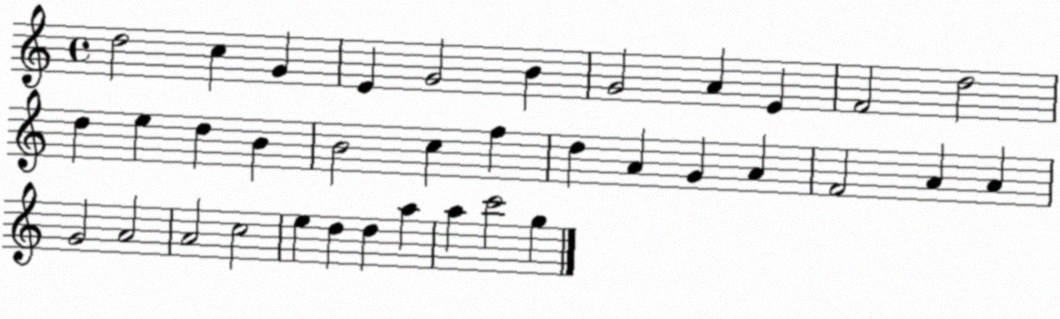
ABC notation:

X:1
T:
M:C
L:1/8
K:C
d4 c2 G2 | E2 G4 B2 | G4 A2 E2 | F4 d4 |
d2 e2 d2 B2 | B4 c2 f2 | d2 A2 G2 A2 | F4 A2 A2 |
G4 A4 | A4 c4 | e2 d2 d2 a2 | a2 c'4 g2 |]